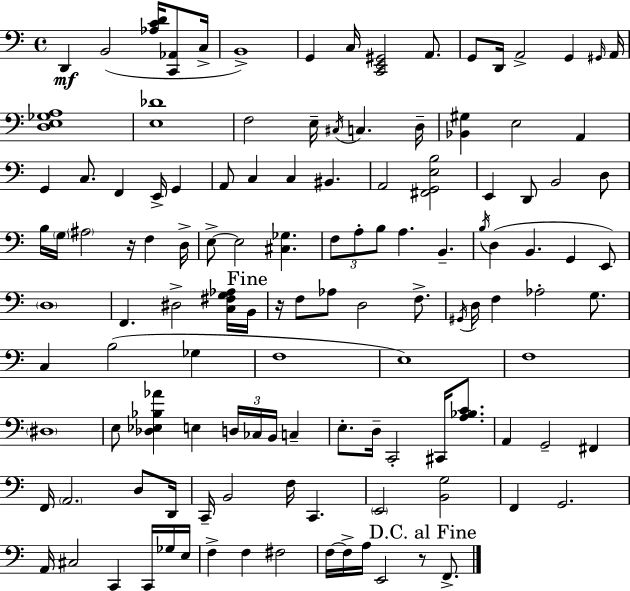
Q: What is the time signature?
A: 4/4